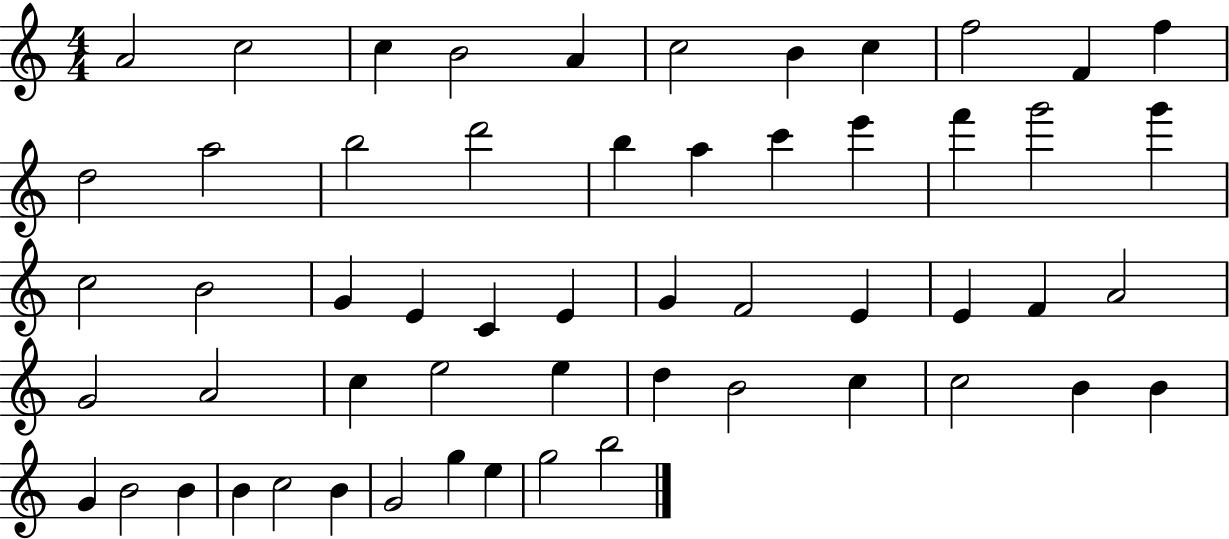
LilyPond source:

{
  \clef treble
  \numericTimeSignature
  \time 4/4
  \key c \major
  a'2 c''2 | c''4 b'2 a'4 | c''2 b'4 c''4 | f''2 f'4 f''4 | \break d''2 a''2 | b''2 d'''2 | b''4 a''4 c'''4 e'''4 | f'''4 g'''2 g'''4 | \break c''2 b'2 | g'4 e'4 c'4 e'4 | g'4 f'2 e'4 | e'4 f'4 a'2 | \break g'2 a'2 | c''4 e''2 e''4 | d''4 b'2 c''4 | c''2 b'4 b'4 | \break g'4 b'2 b'4 | b'4 c''2 b'4 | g'2 g''4 e''4 | g''2 b''2 | \break \bar "|."
}